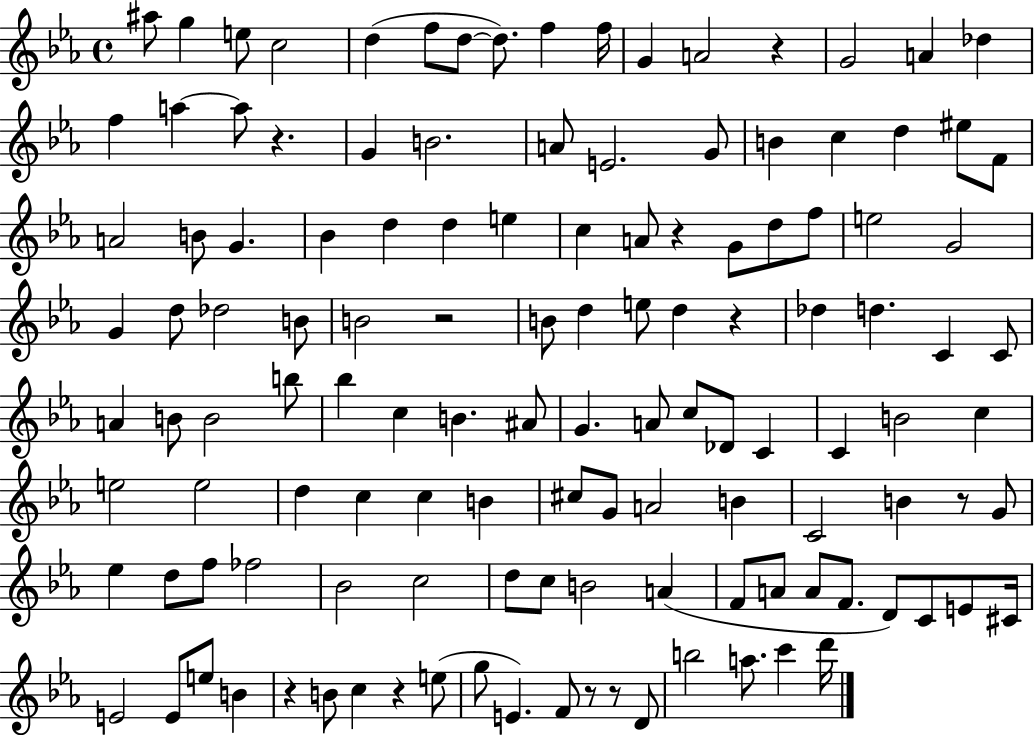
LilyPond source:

{
  \clef treble
  \time 4/4
  \defaultTimeSignature
  \key ees \major
  ais''8 g''4 e''8 c''2 | d''4( f''8 d''8~ d''8.) f''4 f''16 | g'4 a'2 r4 | g'2 a'4 des''4 | \break f''4 a''4~ a''8 r4. | g'4 b'2. | a'8 e'2. g'8 | b'4 c''4 d''4 eis''8 f'8 | \break a'2 b'8 g'4. | bes'4 d''4 d''4 e''4 | c''4 a'8 r4 g'8 d''8 f''8 | e''2 g'2 | \break g'4 d''8 des''2 b'8 | b'2 r2 | b'8 d''4 e''8 d''4 r4 | des''4 d''4. c'4 c'8 | \break a'4 b'8 b'2 b''8 | bes''4 c''4 b'4. ais'8 | g'4. a'8 c''8 des'8 c'4 | c'4 b'2 c''4 | \break e''2 e''2 | d''4 c''4 c''4 b'4 | cis''8 g'8 a'2 b'4 | c'2 b'4 r8 g'8 | \break ees''4 d''8 f''8 fes''2 | bes'2 c''2 | d''8 c''8 b'2 a'4( | f'8 a'8 a'8 f'8. d'8) c'8 e'8 cis'16 | \break e'2 e'8 e''8 b'4 | r4 b'8 c''4 r4 e''8( | g''8 e'4.) f'8 r8 r8 d'8 | b''2 a''8. c'''4 d'''16 | \break \bar "|."
}